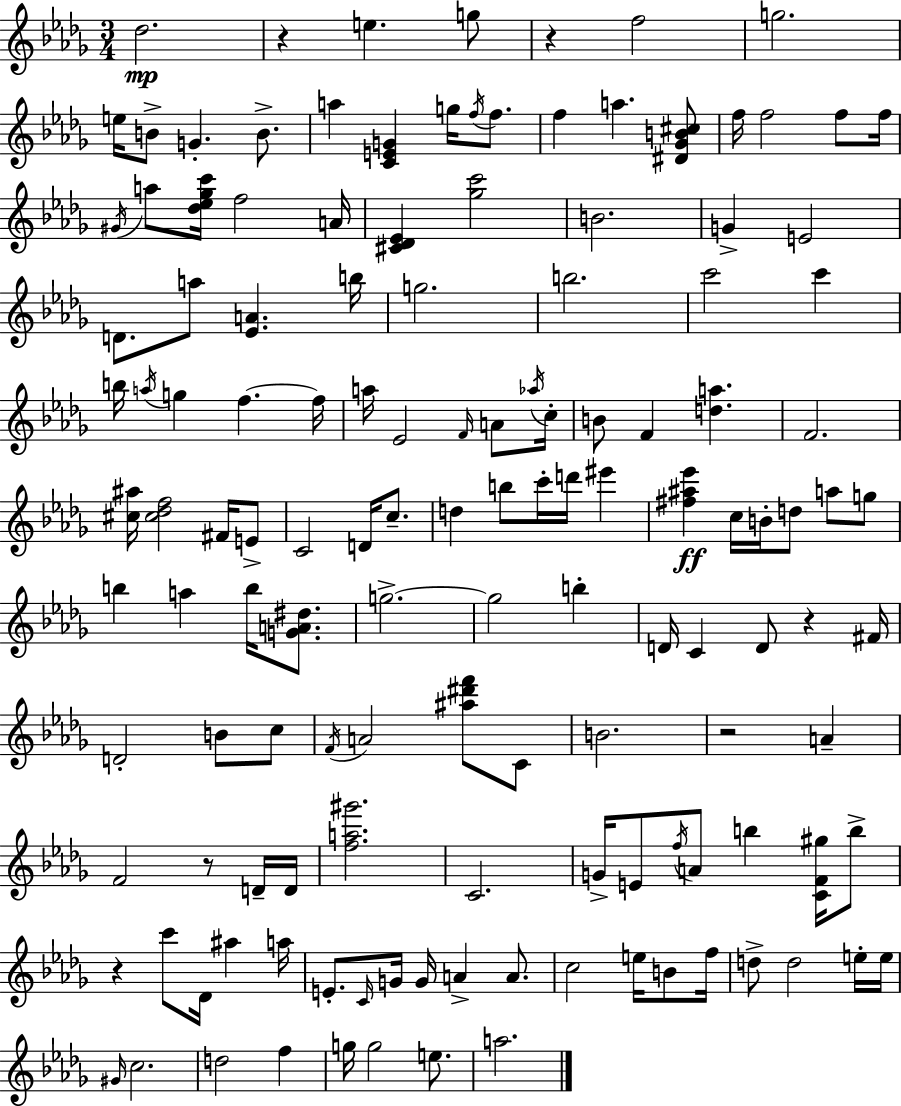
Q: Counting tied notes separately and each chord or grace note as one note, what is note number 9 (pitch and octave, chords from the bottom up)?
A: B4